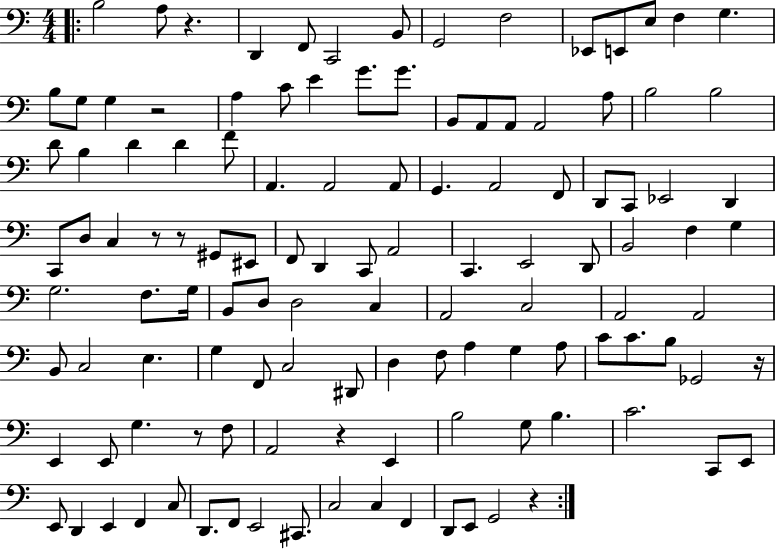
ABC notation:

X:1
T:
M:4/4
L:1/8
K:C clef=bass
|: B,4 A, z3 | D,,2 F,, C,,4 B,, | G,,4 F,4 | _E,, =E,, =E, F,2 G,3 |
B, G, G,2 z4 | A,2 C E2 G3/2 G3/2 | B,, A,, A,, A,,4 A, | B,4 B,4 |
D B,2 D2 D2 F | A,,3 A,,4 A,, | G,,3 A,,4 F,, | D,, C,, _E,,4 D,,2 |
C,, D, C,2 z z ^G,, ^E,, | F,, D,,2 C,, A,,4 | C,,3 E,,4 D,, | B,,4 F,2 G,2 |
G,6 F,3/2 G,/2 | B,, D, D,4 C,2 | A,,4 C,4 | A,,4 A,,4 |
B,, C,4 E,3 | G,2 F,, C,4 ^D,, | D,2 F, A,2 G,2 A, | C C3/2 B, _G,,4 z/2 |
E,,2 E,, G,3 z F, | A,,4 z2 E,,2 | B,4 G, B,3 | C6 C,, E,, |
E,, D,,2 E,,2 F,,2 C, | D,,3/2 F,, E,,4 ^C,,3/2 | C,4 C,2 F,,2 | D,, E,, G,,4 z2 :|